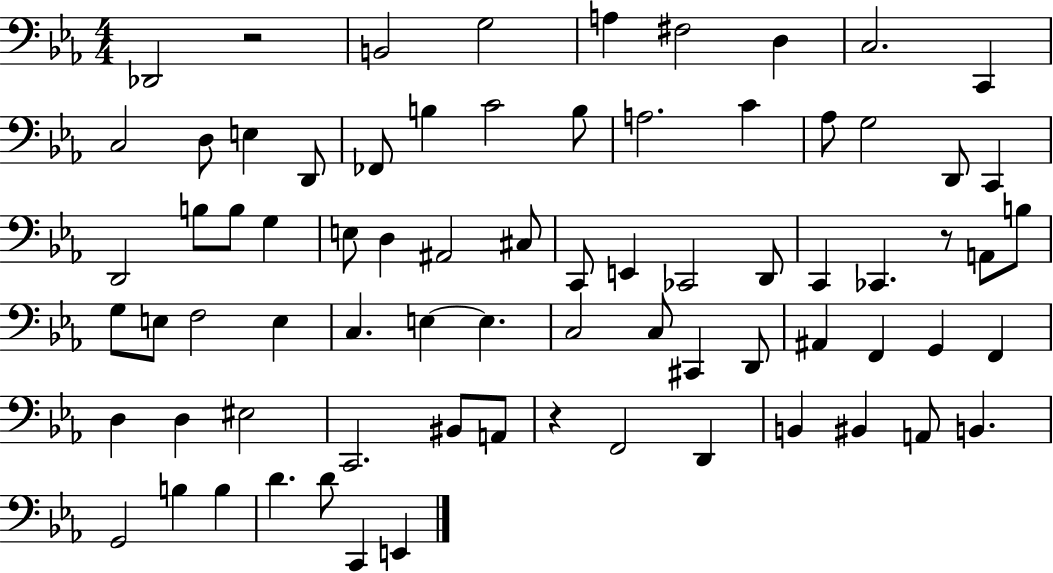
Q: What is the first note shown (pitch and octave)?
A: Db2